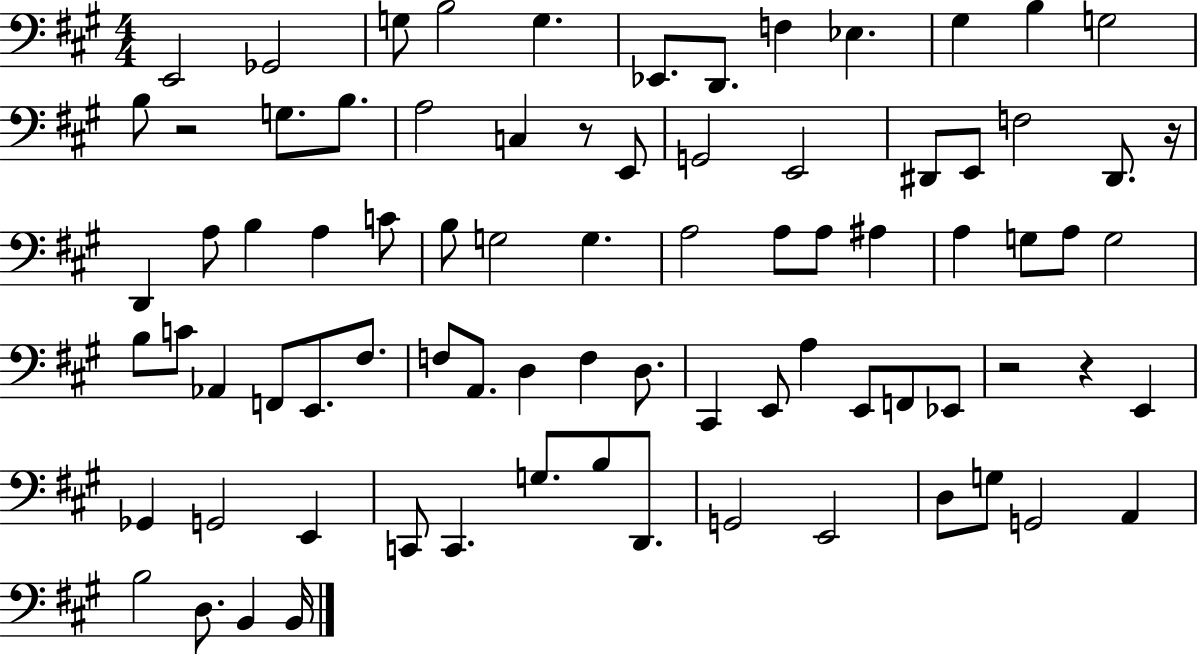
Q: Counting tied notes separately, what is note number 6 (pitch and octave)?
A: Eb2